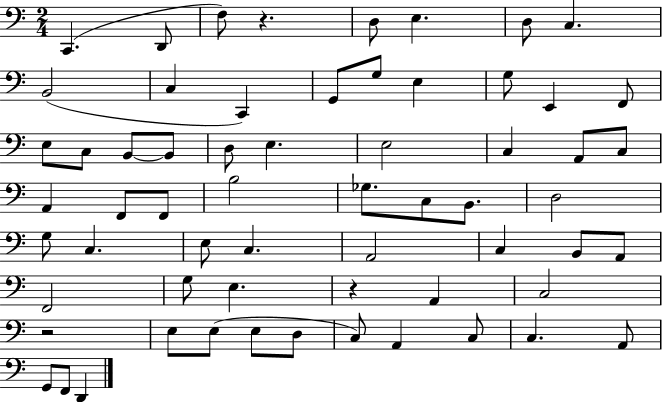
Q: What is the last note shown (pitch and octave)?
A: D2